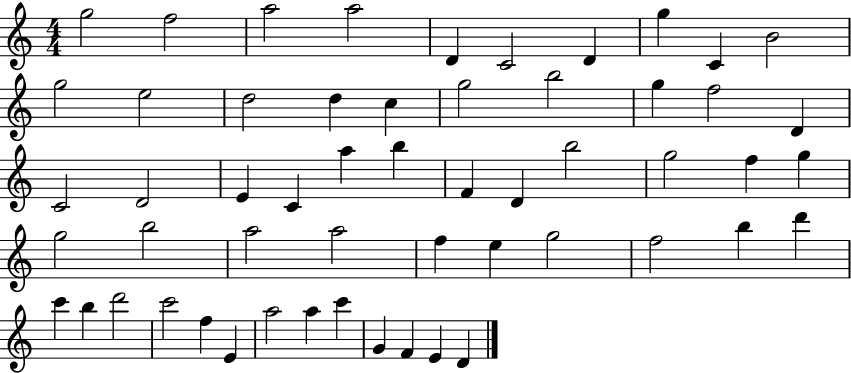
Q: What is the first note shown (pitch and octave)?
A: G5